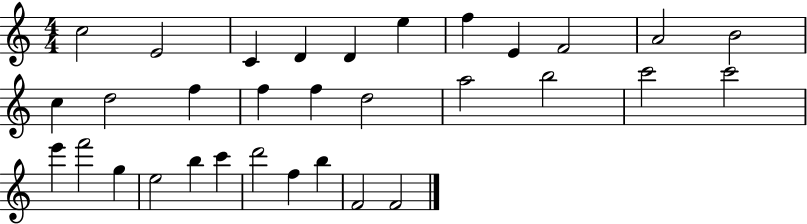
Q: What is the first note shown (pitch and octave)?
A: C5